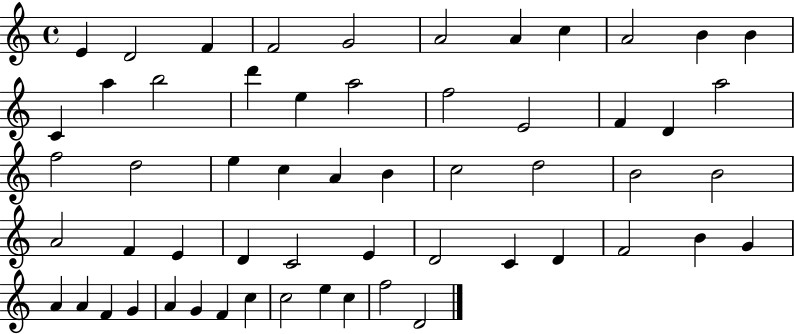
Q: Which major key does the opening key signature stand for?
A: C major